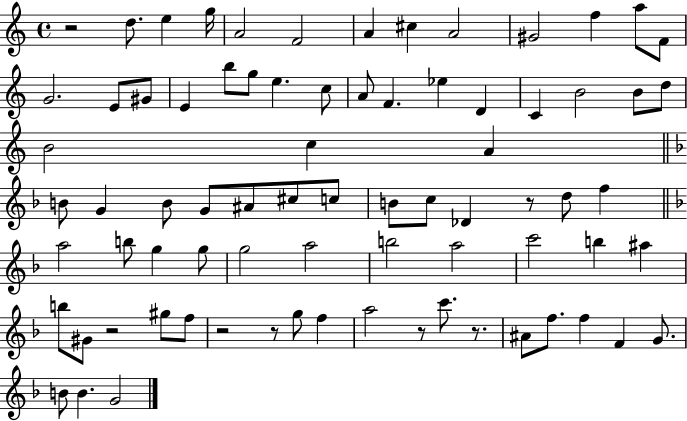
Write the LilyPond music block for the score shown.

{
  \clef treble
  \time 4/4
  \defaultTimeSignature
  \key c \major
  r2 d''8. e''4 g''16 | a'2 f'2 | a'4 cis''4 a'2 | gis'2 f''4 a''8 f'8 | \break g'2. e'8 gis'8 | e'4 b''8 g''8 e''4. c''8 | a'8 f'4. ees''4 d'4 | c'4 b'2 b'8 d''8 | \break b'2 c''4 a'4 | \bar "||" \break \key f \major b'8 g'4 b'8 g'8 ais'8 cis''8 c''8 | b'8 c''8 des'4 r8 d''8 f''4 | \bar "||" \break \key f \major a''2 b''8 g''4 g''8 | g''2 a''2 | b''2 a''2 | c'''2 b''4 ais''4 | \break b''8 gis'8 r2 gis''8 f''8 | r2 r8 g''8 f''4 | a''2 r8 c'''8. r8. | ais'8 f''8. f''4 f'4 g'8. | \break b'8 b'4. g'2 | \bar "|."
}